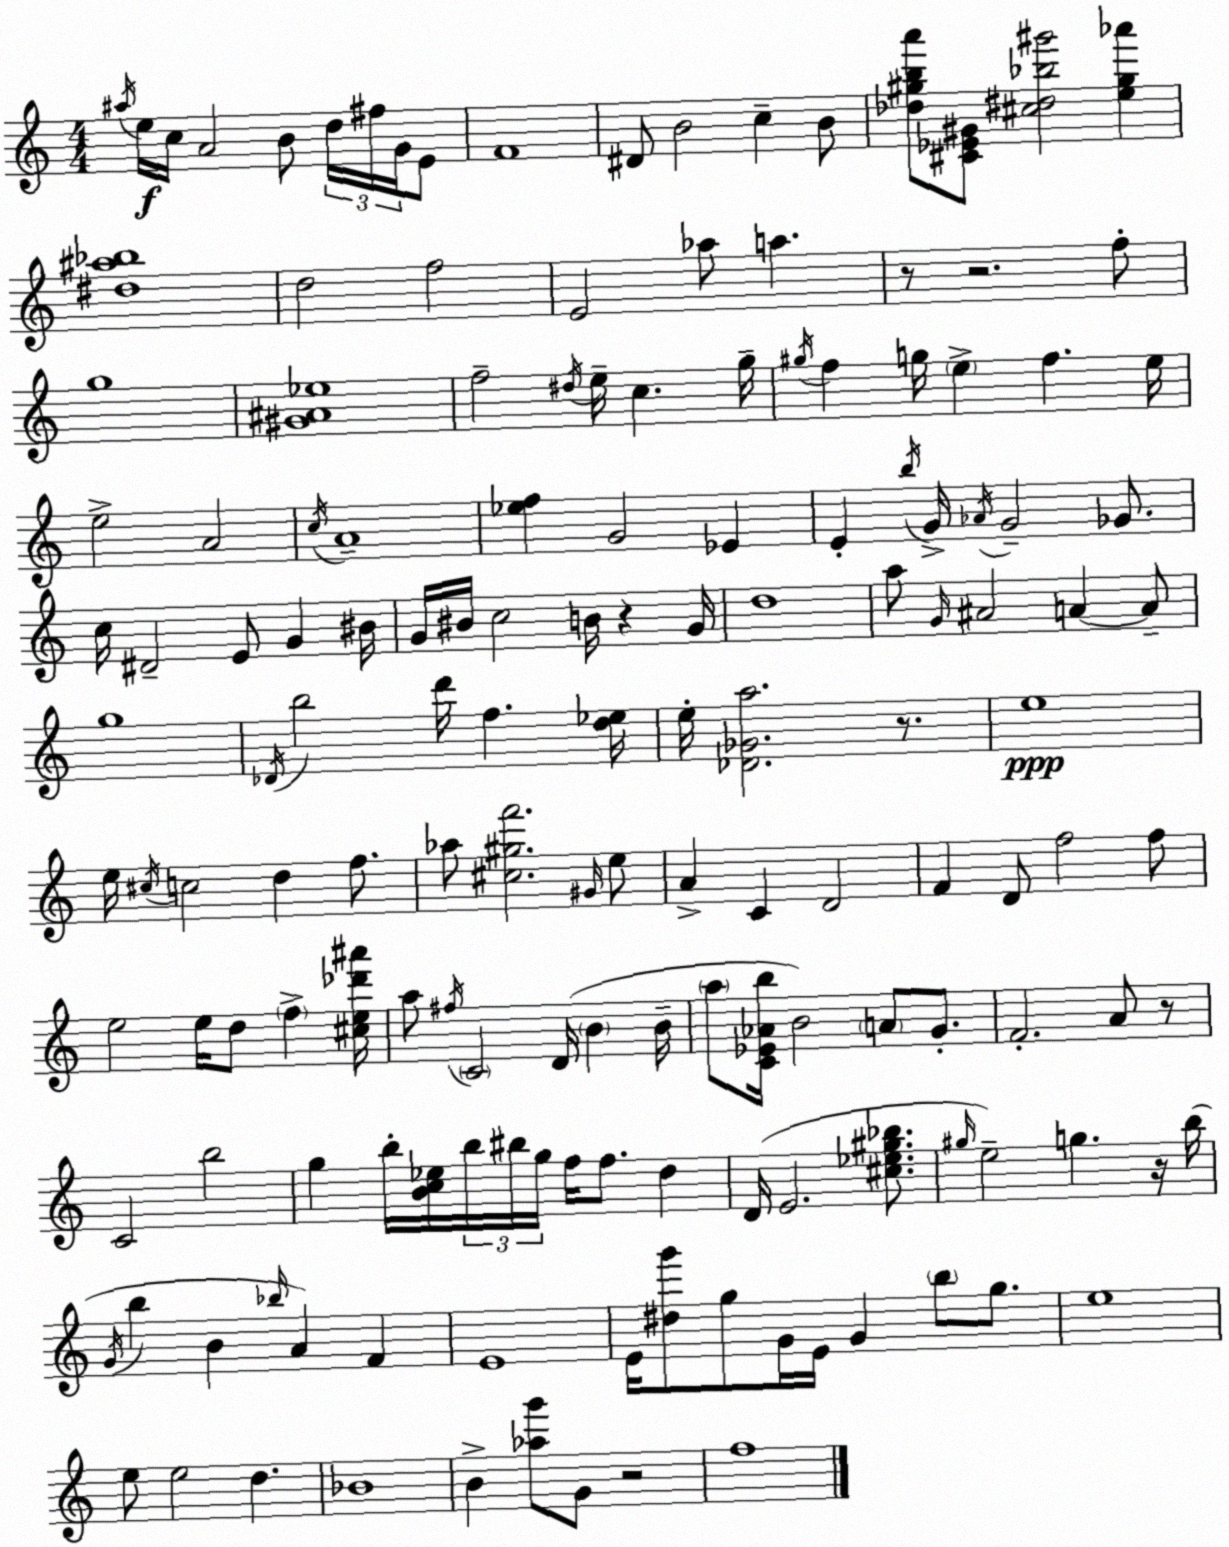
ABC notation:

X:1
T:
M:4/4
L:1/8
K:Am
{/^a/2} !f!e/2 c/2 =A4 B (3d/2 ^f/2 G/2 E | F8 | ^D B4 !tenuto!c2 B | [_d^gba'] [^C_E^G] [^c^d_b^g']4 [=e^g_a']2 |
[^d^a_b]8 | d4 f4 | E4 _a =a3 | z z6 .f |
g8 | [^G^A_e]8 | !tenuto!f4 {/^d/2} !tenuto!e/2 c3 !tenuto!g/2 | {/^g/2} f2 =g/2 !accent!e2 f3 e/2 |
!accent!e4 A4 | {/c/2} !tenuto!A8 | [_ef]2 G4 _E2 | .E2 {/b/2} !accent!G/2 {/_A/2} !tenuto!G4 _G3/2 |
c/2 !tenuto!^D4 E G2 ^B/2 | G/2 ^B/2 c4 =B/2 z2 G/2 | d8 | a {G/2} ^A4 =A2- !tenuto!=A |
g8 | {/_D/2} b4 =d'/2 f3 [=d_e]/2 | .e/2 [_D_Ga]6 z3/2 | !ppp!e8 |
e/2 {/^c/2} =c4 d2 f3/2 | _a [^c^gf']6 {^G/2} e | !accent!A2 C2 D4 | F2 D f4 f |
e4 e/2 d !accent!f2 [^ce_d'^a']/2 | a {/^f/2} C4 (D/2 B2 !tenuto!B/2 | a [C_E_Ab]/2 B4) =A .G3/2 | .F6 A z |
C4 b4 | g2 .b/2 [Bc_e]/2 (3b/2 ^b/2 g/2 f/2 f3/2 d2 | (D/2 E6 [^c_e^g_b]3/2 | {^g/2} !tenuto!e4) =g3 z/2 (b/2 |
{/G/2} b2 B2 {_b/2} A2) F2 | E8 | E/2 [^dg'] g G/2 E/2 G2 b g3/2 | e8 |
e e4 d3 | _B8 | !accent!B2 [_ag'] G z4 | f8 |]